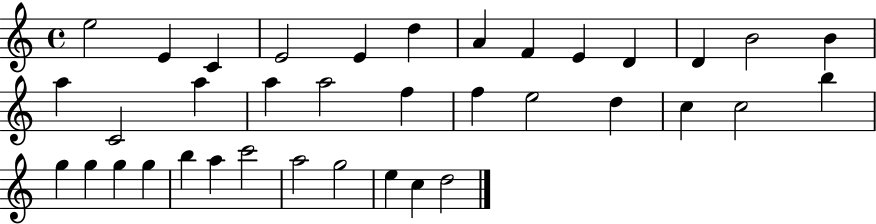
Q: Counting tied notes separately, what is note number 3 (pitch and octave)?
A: C4